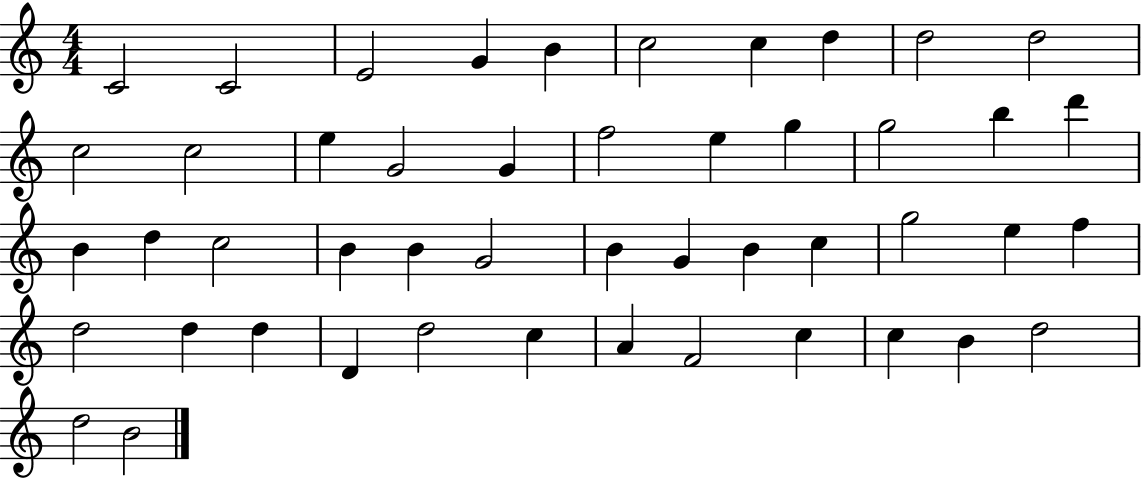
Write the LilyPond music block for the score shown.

{
  \clef treble
  \numericTimeSignature
  \time 4/4
  \key c \major
  c'2 c'2 | e'2 g'4 b'4 | c''2 c''4 d''4 | d''2 d''2 | \break c''2 c''2 | e''4 g'2 g'4 | f''2 e''4 g''4 | g''2 b''4 d'''4 | \break b'4 d''4 c''2 | b'4 b'4 g'2 | b'4 g'4 b'4 c''4 | g''2 e''4 f''4 | \break d''2 d''4 d''4 | d'4 d''2 c''4 | a'4 f'2 c''4 | c''4 b'4 d''2 | \break d''2 b'2 | \bar "|."
}